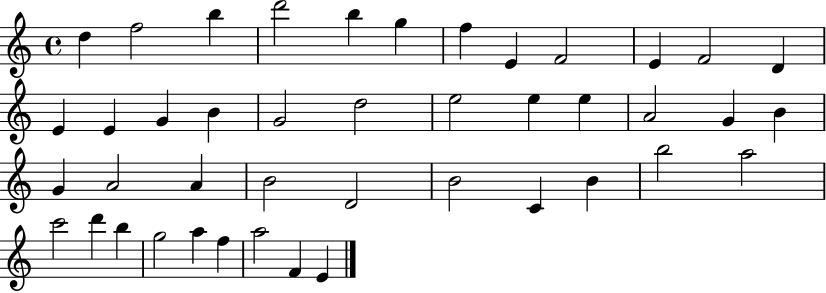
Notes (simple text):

D5/q F5/h B5/q D6/h B5/q G5/q F5/q E4/q F4/h E4/q F4/h D4/q E4/q E4/q G4/q B4/q G4/h D5/h E5/h E5/q E5/q A4/h G4/q B4/q G4/q A4/h A4/q B4/h D4/h B4/h C4/q B4/q B5/h A5/h C6/h D6/q B5/q G5/h A5/q F5/q A5/h F4/q E4/q